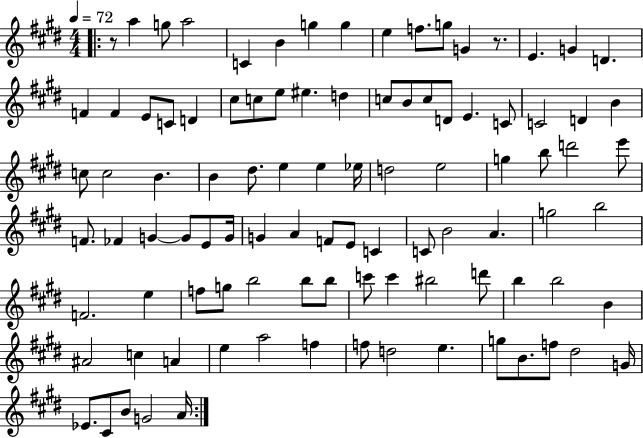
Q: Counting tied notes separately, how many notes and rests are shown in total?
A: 98